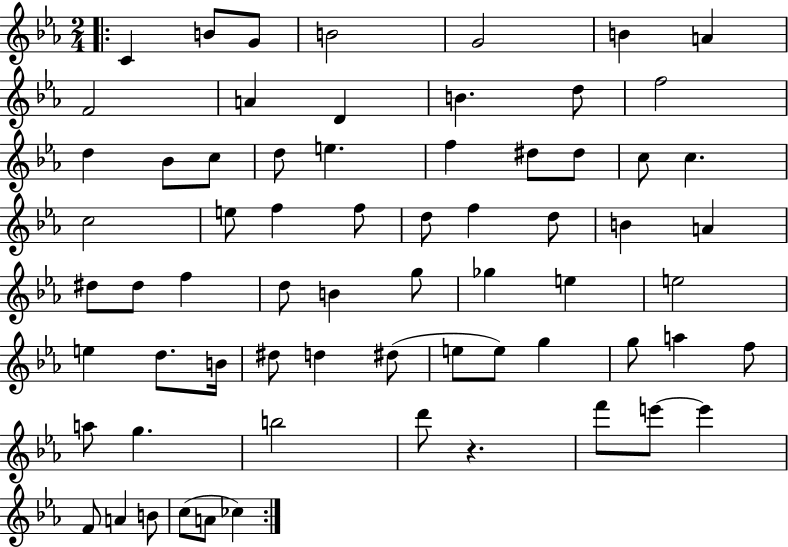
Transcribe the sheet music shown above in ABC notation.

X:1
T:
M:2/4
L:1/8
K:Eb
|: C2 =B G | =B4 | G4 | =B2 =A2 |
F4 | =A2 D2 | =B3 d | f4 |
d2 B c | d =e3 | f2 ^d ^d | c c3 |
c4 | =e f2 f | d f2 d | =B2 =A2 |
^d ^d f2 | d =B2 g | _g2 =e2 | =e4 |
=e2 d3/2 =B/2 | ^d =d2 (^d | =e =e) g2 | g =a2 f |
=a g3 | =b4 | d' z3 | f' =e'- =e'2 |
F =A2 =B | (c =A _c2) :|